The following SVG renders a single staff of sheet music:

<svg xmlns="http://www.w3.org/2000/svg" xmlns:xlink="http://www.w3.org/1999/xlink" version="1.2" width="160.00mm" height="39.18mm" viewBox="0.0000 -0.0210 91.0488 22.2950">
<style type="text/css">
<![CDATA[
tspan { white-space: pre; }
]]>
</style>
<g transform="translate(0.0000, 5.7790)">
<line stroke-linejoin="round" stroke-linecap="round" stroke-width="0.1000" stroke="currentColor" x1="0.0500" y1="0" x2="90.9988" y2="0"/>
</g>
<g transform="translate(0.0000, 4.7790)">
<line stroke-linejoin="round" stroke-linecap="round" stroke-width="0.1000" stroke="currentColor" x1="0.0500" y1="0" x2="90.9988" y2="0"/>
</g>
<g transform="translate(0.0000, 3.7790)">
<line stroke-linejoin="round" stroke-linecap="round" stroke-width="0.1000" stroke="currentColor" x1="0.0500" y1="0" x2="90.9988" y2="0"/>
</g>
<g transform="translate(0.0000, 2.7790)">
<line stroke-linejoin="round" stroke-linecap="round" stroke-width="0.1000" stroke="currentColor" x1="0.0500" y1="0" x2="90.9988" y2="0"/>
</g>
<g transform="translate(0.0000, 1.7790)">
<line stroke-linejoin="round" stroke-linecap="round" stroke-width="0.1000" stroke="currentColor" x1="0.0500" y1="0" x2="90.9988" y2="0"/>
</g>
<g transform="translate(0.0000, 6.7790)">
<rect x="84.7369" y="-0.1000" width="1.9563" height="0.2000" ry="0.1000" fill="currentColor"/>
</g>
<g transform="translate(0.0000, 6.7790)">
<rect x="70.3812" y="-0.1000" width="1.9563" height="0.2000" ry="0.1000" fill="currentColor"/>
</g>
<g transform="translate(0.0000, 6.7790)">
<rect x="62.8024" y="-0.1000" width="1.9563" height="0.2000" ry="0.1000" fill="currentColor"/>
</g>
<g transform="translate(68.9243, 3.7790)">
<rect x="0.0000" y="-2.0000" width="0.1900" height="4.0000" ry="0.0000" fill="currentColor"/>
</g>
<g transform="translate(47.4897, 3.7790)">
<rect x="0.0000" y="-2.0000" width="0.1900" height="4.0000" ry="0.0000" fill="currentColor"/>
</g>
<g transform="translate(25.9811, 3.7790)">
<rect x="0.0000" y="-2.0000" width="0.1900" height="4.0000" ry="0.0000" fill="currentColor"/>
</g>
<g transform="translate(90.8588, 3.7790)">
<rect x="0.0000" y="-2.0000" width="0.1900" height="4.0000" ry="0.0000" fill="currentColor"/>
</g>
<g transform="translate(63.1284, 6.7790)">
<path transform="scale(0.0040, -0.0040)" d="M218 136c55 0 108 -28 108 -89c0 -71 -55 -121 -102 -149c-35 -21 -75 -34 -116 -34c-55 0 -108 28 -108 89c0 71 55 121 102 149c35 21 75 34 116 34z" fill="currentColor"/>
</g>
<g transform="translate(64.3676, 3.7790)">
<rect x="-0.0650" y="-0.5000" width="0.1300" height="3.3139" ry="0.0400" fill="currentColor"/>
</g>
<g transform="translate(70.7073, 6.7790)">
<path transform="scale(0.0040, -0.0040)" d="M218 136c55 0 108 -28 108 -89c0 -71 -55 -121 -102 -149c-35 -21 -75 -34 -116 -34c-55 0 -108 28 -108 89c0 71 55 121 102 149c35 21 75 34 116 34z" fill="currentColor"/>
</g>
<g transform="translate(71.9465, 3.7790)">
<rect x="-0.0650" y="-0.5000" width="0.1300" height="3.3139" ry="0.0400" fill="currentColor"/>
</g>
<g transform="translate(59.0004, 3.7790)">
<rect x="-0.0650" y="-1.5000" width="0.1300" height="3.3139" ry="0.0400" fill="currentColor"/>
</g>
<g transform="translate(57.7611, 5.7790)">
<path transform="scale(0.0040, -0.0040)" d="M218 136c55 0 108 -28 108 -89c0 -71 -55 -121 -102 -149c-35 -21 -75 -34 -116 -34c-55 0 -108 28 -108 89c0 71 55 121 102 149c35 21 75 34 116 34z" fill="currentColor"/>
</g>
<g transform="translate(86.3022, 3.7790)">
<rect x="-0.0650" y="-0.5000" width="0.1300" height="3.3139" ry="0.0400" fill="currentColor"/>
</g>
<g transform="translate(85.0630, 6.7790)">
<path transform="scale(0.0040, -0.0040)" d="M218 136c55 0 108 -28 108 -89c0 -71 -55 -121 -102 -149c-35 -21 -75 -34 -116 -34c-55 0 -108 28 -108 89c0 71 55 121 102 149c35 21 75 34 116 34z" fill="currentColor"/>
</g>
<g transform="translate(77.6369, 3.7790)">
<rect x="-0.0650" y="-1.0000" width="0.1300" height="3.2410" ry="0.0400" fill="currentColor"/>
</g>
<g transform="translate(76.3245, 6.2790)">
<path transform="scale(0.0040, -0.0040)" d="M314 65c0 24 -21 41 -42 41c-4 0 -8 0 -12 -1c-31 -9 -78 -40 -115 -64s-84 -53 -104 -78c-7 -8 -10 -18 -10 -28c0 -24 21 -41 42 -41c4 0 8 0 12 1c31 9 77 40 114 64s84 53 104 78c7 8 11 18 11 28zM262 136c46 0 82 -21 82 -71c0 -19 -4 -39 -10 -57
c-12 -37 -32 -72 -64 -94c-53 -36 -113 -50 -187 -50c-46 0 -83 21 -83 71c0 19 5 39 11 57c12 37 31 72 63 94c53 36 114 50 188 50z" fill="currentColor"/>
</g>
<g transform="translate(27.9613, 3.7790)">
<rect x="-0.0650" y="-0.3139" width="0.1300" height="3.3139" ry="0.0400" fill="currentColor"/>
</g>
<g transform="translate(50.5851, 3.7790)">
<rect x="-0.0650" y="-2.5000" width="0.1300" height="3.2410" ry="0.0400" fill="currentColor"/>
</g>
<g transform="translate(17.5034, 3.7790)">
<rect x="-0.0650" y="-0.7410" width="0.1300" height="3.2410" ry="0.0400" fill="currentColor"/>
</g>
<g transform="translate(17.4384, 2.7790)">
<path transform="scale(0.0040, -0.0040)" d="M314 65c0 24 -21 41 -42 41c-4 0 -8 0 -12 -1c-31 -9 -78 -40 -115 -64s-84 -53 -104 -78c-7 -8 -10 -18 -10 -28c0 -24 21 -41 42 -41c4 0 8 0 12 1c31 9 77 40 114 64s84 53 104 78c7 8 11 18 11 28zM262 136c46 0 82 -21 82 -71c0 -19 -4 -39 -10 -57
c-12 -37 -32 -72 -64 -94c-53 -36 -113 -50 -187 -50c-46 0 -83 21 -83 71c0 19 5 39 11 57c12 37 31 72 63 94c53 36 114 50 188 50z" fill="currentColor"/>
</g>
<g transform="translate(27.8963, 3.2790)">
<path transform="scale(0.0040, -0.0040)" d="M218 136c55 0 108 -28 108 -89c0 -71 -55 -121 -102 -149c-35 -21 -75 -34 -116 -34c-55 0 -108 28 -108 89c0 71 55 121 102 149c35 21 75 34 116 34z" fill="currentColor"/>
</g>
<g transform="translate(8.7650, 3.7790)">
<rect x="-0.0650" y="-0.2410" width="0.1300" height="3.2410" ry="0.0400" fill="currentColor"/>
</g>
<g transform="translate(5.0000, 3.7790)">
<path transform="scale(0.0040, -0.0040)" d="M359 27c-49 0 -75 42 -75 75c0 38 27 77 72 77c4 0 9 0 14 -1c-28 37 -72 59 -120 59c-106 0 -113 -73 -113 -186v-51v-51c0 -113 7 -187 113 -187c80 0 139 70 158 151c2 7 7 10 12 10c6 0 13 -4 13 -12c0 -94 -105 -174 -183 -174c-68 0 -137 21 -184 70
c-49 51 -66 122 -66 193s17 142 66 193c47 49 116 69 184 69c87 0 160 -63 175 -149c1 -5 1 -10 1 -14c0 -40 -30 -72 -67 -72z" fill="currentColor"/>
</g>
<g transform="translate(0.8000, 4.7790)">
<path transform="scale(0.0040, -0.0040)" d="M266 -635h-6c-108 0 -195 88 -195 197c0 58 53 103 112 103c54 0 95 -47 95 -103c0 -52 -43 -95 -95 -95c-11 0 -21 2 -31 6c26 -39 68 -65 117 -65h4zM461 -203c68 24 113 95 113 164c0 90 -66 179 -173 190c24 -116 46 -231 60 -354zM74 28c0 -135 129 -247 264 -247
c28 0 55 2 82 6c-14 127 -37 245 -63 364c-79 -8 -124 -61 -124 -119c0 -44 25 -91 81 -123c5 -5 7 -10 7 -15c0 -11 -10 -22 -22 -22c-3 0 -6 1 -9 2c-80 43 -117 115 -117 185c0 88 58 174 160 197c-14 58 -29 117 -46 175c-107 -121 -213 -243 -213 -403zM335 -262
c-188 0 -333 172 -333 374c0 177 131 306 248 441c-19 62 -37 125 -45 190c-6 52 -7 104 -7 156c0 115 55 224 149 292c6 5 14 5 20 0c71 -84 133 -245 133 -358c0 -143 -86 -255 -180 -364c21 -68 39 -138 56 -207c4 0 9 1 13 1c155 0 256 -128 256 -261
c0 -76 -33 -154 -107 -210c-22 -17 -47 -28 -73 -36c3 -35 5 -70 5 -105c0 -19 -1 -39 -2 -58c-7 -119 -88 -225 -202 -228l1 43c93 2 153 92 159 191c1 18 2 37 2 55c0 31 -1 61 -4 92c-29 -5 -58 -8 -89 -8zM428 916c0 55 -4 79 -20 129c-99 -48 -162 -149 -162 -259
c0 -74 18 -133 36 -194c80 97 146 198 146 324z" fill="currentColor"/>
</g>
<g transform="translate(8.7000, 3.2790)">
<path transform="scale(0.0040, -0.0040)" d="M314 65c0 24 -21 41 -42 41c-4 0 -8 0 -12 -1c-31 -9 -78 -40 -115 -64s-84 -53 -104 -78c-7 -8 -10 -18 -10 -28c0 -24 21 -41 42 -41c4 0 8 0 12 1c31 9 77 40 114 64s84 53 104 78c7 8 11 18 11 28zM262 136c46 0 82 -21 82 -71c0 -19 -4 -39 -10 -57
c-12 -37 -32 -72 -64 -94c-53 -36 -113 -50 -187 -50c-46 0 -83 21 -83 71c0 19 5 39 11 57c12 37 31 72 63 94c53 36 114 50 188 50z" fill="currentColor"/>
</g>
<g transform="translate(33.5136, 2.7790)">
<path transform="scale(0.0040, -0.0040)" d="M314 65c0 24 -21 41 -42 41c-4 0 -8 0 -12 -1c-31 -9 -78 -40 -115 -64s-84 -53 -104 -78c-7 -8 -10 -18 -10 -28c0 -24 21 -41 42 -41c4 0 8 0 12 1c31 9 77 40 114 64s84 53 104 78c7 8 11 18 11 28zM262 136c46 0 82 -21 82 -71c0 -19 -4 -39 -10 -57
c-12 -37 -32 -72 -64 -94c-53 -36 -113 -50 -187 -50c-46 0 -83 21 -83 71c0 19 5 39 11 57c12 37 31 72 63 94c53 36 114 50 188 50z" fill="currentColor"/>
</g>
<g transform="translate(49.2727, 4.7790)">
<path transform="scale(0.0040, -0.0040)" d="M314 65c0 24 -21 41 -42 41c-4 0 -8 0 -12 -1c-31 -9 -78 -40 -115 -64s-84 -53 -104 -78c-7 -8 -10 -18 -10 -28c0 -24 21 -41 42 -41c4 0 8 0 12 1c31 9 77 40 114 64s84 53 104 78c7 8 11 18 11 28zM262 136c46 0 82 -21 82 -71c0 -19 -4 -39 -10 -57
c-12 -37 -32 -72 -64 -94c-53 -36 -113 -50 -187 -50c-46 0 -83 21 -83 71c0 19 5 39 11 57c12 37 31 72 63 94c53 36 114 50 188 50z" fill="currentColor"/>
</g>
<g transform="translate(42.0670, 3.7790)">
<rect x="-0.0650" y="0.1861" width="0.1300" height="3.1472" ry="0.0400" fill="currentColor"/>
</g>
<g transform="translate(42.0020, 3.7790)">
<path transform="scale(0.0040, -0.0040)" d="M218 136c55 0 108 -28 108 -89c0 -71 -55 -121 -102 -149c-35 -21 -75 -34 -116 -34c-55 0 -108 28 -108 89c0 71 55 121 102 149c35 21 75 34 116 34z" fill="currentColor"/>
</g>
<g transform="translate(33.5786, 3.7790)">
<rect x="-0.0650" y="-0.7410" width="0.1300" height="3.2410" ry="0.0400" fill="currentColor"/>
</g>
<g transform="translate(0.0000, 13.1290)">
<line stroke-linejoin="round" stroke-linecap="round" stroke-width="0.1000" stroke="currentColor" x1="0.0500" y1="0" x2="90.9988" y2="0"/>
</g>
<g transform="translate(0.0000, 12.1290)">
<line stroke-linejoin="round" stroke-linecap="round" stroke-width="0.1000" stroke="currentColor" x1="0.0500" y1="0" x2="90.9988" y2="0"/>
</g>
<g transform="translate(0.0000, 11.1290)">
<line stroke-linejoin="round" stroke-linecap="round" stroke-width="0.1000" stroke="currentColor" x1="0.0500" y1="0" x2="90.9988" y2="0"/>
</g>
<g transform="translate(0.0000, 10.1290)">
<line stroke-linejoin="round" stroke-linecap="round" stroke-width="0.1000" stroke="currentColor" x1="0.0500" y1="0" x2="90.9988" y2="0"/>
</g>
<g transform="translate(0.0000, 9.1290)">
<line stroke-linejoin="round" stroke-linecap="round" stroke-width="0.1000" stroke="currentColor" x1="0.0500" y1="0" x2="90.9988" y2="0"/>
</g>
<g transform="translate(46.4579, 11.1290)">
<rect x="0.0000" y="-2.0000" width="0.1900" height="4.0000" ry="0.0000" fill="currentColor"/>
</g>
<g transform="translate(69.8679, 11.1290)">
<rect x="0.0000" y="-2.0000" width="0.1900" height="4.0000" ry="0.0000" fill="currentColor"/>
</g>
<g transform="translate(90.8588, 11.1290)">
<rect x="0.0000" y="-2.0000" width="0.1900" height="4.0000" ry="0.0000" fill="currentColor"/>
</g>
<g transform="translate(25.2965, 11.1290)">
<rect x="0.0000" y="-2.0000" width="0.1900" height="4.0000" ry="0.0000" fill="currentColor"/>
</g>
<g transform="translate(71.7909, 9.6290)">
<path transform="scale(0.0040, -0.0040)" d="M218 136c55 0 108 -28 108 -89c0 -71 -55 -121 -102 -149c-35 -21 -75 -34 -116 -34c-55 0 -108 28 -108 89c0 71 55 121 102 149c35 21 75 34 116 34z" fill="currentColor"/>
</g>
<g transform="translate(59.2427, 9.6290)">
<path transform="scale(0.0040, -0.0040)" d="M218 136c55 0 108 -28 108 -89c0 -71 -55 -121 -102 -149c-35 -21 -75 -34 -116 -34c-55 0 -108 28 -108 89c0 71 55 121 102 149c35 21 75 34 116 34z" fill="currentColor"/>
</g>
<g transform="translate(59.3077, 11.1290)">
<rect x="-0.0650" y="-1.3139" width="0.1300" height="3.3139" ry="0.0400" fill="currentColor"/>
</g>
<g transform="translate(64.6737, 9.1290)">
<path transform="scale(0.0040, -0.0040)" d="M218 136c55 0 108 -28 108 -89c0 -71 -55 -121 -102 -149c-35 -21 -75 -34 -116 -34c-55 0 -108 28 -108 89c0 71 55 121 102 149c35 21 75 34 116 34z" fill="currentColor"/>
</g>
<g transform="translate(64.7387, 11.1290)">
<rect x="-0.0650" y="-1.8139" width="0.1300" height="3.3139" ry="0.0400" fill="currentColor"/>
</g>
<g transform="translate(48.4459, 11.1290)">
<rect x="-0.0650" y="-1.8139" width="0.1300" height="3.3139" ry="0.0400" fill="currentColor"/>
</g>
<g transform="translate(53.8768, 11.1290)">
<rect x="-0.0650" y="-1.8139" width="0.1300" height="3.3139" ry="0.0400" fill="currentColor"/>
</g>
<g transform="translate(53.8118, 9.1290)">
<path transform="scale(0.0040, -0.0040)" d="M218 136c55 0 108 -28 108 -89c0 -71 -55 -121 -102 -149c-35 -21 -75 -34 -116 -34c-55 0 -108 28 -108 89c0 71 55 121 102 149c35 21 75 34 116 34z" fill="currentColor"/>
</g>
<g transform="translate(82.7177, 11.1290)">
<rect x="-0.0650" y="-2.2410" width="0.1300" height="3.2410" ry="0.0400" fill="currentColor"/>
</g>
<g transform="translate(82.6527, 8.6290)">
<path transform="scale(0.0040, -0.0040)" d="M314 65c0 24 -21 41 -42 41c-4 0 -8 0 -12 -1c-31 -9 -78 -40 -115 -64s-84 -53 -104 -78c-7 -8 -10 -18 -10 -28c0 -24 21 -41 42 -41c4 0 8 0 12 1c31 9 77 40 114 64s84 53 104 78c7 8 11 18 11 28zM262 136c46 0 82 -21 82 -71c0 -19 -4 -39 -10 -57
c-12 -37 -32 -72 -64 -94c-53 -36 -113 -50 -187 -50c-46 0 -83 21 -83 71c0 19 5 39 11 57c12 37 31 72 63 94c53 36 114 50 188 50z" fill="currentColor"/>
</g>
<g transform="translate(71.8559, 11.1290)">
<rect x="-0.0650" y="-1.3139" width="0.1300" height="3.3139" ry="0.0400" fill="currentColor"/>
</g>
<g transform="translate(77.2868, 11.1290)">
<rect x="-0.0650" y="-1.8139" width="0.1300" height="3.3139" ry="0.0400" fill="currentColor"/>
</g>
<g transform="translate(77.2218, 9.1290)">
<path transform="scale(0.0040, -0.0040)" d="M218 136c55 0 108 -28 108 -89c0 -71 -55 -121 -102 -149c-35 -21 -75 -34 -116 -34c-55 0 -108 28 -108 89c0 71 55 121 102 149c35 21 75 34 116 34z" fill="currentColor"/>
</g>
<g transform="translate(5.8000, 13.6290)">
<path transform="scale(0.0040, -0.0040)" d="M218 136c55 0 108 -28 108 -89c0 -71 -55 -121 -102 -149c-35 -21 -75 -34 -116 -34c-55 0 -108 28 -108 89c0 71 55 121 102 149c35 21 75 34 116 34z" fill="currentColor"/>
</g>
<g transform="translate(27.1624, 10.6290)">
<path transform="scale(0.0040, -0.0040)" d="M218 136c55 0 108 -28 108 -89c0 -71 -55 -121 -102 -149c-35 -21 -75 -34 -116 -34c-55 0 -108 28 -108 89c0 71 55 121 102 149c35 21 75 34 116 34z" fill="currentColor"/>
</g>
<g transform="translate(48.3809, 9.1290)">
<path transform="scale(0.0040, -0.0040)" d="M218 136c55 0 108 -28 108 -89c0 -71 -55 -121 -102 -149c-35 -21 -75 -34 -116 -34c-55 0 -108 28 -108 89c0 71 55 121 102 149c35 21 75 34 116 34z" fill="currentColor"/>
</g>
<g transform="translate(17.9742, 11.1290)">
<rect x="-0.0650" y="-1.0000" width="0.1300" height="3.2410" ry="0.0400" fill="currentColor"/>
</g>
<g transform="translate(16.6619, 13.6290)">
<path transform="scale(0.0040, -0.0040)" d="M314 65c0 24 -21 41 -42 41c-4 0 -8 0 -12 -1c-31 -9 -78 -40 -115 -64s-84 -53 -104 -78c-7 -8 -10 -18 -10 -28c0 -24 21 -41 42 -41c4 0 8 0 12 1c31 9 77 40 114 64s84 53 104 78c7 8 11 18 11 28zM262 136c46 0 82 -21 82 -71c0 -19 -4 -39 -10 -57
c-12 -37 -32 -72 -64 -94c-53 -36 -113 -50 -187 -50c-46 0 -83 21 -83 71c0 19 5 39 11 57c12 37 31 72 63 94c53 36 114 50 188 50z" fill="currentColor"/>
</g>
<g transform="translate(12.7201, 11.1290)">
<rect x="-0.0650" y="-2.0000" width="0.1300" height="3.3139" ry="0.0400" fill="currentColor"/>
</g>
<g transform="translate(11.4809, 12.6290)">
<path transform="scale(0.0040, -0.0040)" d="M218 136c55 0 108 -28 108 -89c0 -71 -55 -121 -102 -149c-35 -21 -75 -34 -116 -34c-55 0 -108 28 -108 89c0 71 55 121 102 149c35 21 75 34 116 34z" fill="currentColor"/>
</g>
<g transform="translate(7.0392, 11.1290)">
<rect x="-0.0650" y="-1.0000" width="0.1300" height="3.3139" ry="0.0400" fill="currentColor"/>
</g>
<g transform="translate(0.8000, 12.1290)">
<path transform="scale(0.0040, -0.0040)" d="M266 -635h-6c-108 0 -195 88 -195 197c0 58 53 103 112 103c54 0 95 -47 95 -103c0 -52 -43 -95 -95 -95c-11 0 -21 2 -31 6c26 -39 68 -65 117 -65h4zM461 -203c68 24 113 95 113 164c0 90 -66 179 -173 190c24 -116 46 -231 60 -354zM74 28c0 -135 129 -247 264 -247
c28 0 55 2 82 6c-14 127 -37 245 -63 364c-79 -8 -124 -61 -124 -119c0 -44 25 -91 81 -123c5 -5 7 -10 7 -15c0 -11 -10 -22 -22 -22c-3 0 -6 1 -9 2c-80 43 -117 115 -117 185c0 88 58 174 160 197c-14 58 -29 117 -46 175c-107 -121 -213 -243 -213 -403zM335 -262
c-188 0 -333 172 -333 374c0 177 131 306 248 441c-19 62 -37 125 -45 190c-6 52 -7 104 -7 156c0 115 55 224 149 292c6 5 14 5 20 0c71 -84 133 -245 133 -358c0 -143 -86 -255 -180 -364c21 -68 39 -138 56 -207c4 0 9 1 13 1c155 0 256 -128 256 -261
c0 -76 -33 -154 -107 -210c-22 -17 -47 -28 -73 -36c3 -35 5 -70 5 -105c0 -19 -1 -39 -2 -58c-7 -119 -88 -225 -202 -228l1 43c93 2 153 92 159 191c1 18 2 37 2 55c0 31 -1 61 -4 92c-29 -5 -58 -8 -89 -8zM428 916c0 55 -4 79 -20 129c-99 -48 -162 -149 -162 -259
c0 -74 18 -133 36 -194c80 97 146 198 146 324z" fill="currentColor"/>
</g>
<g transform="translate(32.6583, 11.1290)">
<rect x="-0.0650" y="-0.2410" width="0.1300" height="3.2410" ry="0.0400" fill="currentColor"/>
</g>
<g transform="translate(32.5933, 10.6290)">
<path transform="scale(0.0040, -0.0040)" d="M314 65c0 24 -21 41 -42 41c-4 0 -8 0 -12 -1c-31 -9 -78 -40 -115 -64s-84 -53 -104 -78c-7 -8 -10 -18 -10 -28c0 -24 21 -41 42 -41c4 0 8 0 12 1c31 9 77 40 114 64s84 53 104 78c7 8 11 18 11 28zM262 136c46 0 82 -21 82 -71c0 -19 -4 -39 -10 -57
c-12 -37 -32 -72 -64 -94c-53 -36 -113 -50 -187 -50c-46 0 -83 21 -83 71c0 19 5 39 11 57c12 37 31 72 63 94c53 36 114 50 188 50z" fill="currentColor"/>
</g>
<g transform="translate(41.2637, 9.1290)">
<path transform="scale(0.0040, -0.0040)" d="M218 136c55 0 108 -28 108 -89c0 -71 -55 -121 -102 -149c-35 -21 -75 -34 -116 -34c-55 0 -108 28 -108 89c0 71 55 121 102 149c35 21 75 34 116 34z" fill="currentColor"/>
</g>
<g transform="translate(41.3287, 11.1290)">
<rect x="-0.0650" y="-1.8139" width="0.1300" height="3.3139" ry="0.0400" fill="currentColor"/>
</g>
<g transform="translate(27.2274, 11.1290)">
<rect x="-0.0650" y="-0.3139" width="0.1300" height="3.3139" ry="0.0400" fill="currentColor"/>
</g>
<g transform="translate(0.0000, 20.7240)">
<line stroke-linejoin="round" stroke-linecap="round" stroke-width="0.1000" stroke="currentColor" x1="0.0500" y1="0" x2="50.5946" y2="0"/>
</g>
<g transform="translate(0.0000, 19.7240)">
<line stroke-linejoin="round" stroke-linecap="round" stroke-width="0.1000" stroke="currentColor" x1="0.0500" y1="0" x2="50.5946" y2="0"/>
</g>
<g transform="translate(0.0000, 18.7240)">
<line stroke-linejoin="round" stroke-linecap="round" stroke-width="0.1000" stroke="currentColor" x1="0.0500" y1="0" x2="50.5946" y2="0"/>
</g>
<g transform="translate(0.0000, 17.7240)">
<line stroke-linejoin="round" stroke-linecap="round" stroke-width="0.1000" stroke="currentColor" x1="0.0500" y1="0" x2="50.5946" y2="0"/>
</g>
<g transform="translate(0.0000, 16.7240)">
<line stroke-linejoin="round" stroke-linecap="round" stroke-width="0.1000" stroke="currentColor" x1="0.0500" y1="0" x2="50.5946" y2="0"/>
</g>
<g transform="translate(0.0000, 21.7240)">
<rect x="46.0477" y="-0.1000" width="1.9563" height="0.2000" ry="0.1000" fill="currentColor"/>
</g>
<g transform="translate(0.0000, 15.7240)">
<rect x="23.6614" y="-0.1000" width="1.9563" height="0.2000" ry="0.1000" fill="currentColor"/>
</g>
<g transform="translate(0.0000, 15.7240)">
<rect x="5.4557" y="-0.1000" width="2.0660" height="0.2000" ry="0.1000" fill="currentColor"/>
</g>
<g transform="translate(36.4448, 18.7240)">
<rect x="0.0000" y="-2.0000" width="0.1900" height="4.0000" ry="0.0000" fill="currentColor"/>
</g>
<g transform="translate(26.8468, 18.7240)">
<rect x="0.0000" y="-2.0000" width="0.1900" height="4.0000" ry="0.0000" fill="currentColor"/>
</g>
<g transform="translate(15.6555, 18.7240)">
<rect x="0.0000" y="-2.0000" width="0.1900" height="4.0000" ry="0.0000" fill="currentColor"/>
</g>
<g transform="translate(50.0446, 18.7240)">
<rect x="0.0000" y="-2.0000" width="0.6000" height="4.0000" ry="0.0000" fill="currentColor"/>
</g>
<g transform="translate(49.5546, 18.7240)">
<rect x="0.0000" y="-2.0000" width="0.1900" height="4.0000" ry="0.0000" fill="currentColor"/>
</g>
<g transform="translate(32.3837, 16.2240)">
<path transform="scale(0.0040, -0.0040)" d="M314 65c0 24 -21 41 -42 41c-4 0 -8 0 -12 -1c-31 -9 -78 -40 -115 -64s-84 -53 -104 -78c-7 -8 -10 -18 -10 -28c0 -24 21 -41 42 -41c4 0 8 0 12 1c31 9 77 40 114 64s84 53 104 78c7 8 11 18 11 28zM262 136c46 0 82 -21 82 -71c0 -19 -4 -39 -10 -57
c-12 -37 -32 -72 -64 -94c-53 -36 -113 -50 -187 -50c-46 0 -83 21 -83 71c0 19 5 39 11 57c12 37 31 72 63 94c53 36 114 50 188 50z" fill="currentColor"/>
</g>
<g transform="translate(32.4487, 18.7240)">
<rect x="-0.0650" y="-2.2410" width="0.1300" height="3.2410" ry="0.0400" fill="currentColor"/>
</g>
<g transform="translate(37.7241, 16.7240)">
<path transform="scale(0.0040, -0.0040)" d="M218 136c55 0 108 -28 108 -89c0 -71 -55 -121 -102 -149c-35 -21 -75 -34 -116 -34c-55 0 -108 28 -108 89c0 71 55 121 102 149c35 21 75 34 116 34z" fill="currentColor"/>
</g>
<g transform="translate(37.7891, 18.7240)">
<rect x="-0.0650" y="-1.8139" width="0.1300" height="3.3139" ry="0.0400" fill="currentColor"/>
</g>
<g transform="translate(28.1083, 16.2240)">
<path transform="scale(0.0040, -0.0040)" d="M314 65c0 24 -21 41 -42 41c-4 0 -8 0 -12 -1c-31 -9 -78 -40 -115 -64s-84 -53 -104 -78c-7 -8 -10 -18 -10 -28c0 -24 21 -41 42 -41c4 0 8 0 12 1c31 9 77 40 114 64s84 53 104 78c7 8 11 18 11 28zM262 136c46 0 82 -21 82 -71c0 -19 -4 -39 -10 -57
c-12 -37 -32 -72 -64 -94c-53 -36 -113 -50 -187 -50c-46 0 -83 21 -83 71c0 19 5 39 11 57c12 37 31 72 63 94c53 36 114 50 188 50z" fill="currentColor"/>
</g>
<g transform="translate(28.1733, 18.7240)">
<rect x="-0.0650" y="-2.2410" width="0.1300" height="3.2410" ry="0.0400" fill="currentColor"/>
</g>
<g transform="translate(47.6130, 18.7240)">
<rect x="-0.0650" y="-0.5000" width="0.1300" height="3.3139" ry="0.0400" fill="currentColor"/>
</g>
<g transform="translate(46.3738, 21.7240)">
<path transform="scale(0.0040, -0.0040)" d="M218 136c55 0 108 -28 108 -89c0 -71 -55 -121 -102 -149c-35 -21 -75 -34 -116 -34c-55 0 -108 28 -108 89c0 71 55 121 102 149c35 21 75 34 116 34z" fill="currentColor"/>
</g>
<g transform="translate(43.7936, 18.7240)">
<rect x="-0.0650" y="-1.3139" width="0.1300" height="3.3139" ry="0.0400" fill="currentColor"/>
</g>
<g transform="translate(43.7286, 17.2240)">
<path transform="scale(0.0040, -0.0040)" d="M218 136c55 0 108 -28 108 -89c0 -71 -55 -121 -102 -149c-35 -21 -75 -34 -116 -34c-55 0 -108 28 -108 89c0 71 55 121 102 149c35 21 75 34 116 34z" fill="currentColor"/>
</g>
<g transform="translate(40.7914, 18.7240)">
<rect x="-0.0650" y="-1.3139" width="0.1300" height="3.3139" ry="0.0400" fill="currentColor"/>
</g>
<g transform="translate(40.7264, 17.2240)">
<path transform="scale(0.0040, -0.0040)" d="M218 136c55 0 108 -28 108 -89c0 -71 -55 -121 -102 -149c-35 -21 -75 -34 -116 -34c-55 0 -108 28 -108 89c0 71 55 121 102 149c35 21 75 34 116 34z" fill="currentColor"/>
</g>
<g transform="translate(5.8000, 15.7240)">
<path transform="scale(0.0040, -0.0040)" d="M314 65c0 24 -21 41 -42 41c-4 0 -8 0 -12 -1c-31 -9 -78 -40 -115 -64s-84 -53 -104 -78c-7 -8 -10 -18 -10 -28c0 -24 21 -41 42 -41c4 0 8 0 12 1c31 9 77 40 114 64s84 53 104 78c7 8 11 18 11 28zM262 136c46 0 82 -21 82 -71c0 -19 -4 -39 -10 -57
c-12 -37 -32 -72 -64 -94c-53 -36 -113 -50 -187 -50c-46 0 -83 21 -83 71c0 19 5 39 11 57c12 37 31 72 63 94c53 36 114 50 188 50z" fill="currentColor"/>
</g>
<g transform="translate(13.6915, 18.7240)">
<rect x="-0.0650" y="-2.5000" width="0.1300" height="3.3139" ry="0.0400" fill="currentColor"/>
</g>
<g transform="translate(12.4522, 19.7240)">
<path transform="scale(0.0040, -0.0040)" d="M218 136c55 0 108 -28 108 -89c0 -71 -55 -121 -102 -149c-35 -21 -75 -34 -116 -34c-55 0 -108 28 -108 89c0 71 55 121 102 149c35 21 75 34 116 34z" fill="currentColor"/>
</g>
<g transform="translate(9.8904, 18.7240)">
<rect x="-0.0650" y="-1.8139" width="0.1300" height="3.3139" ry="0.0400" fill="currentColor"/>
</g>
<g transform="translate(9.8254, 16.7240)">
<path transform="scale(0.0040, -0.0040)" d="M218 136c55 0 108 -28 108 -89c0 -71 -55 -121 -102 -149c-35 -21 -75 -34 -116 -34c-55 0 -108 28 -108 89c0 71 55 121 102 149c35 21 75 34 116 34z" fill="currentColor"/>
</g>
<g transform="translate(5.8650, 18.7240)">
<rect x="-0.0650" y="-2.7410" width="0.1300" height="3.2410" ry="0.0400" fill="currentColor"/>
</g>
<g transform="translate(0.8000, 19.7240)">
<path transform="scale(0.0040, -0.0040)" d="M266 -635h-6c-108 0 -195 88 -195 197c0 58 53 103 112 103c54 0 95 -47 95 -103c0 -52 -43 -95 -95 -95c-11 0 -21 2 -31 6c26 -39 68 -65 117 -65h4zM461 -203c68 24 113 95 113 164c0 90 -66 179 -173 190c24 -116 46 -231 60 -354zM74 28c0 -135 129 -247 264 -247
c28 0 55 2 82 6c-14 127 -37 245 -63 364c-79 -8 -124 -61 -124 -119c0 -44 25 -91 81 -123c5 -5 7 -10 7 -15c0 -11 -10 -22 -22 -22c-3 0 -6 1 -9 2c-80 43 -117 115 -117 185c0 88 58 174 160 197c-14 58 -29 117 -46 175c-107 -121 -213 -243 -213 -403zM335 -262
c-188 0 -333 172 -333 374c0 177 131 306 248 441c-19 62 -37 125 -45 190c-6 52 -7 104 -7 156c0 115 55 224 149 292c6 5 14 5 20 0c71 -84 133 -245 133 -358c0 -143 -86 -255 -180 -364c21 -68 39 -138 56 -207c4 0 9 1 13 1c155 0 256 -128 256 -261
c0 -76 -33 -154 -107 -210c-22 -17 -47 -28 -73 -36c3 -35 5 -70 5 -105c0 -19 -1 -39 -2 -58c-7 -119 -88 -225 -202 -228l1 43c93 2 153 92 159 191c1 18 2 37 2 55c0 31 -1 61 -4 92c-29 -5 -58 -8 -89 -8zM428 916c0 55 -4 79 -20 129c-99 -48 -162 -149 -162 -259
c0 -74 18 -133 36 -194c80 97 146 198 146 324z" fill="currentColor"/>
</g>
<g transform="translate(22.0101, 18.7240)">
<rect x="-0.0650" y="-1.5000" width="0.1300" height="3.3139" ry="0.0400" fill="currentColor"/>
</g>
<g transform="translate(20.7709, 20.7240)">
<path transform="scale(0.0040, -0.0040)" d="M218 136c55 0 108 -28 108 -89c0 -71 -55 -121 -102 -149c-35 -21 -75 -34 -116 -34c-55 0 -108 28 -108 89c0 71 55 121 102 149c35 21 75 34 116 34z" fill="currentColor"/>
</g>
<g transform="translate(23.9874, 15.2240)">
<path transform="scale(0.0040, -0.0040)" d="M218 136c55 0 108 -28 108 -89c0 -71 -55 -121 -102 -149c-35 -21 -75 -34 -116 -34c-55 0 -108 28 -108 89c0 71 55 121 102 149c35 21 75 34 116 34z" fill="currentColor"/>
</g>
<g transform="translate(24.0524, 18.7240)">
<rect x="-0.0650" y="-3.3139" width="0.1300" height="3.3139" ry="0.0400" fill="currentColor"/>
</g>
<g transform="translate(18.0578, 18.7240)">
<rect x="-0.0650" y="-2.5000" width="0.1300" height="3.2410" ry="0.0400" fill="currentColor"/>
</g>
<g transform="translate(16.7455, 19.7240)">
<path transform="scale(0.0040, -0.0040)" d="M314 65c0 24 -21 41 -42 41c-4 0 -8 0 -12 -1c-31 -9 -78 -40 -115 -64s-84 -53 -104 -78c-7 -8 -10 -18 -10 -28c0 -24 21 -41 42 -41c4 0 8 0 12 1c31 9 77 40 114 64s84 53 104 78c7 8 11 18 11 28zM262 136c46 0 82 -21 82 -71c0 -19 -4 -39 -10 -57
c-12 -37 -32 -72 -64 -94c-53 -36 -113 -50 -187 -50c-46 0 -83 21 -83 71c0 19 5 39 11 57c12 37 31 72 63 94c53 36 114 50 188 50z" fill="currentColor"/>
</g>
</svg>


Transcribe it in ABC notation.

X:1
T:
M:C
L:1/8
K:C
c4 d4 | c2 d4 B2 | G4 E2 C2 | C2 D4 C2 |
D2 F2 D4 | c2 c4 f2 | f2 f2 e2 f2 | e2 f2 g4 |
a4 f2 G2 | G4 E2 b2 | g4 g4 | f2 e2 e2 C2 |]